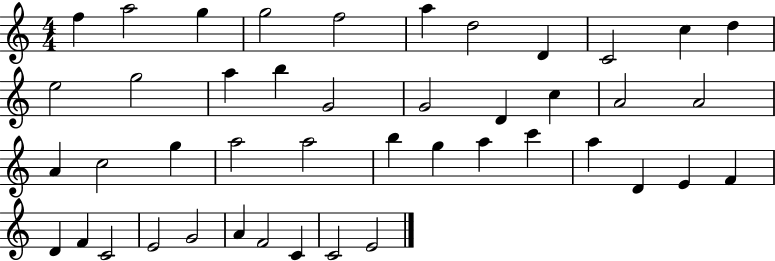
{
  \clef treble
  \numericTimeSignature
  \time 4/4
  \key c \major
  f''4 a''2 g''4 | g''2 f''2 | a''4 d''2 d'4 | c'2 c''4 d''4 | \break e''2 g''2 | a''4 b''4 g'2 | g'2 d'4 c''4 | a'2 a'2 | \break a'4 c''2 g''4 | a''2 a''2 | b''4 g''4 a''4 c'''4 | a''4 d'4 e'4 f'4 | \break d'4 f'4 c'2 | e'2 g'2 | a'4 f'2 c'4 | c'2 e'2 | \break \bar "|."
}